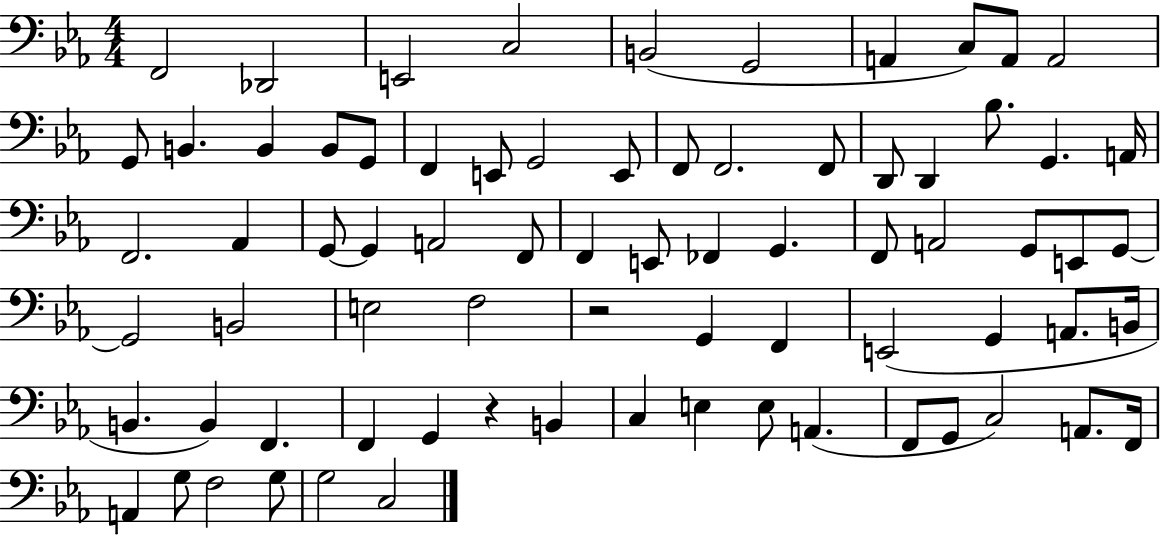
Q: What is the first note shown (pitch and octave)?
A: F2